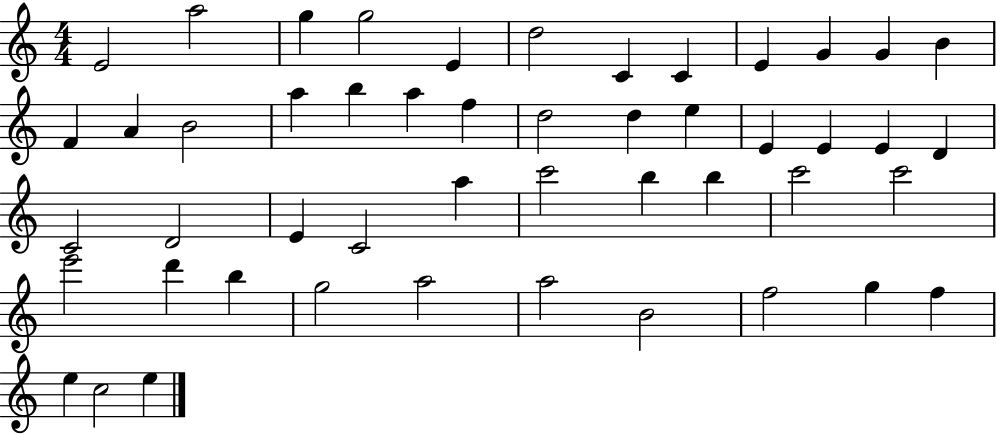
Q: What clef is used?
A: treble